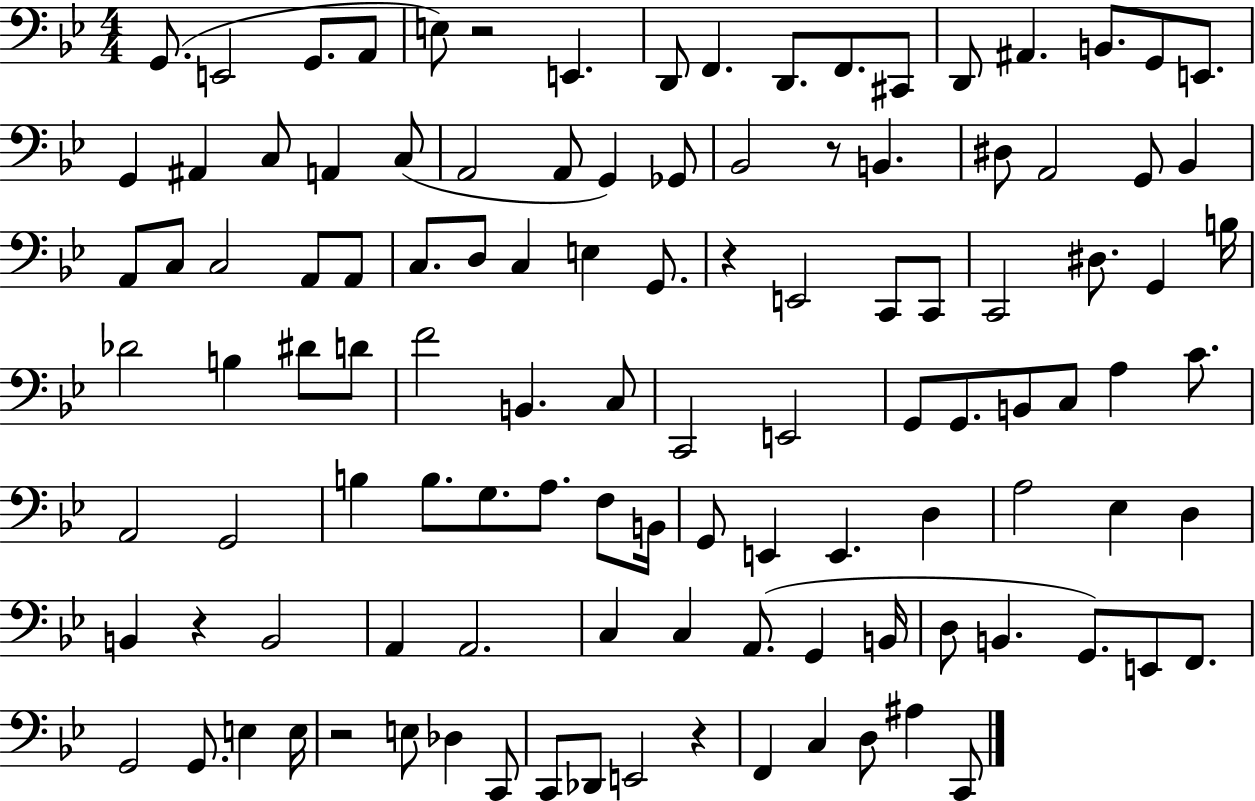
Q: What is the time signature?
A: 4/4